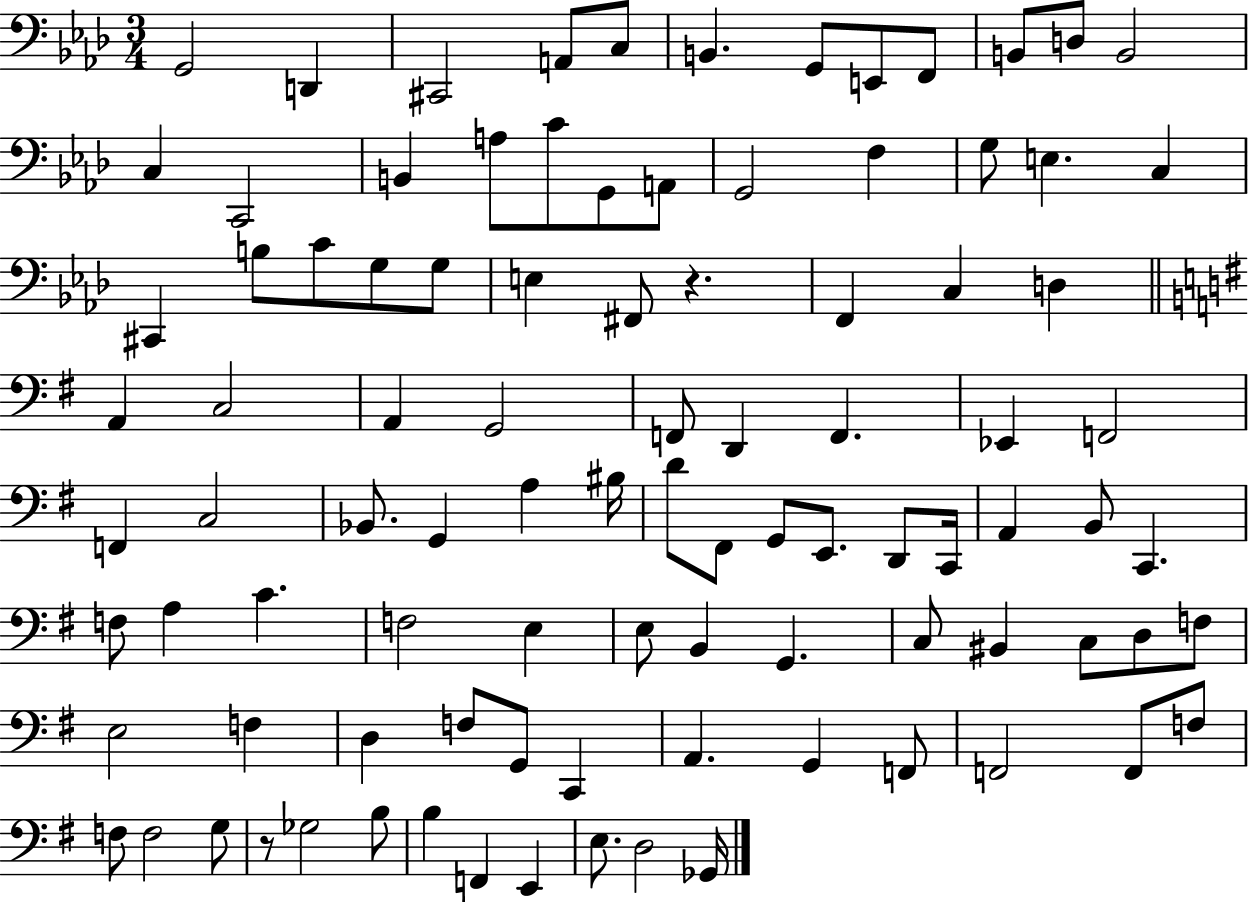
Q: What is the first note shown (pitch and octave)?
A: G2